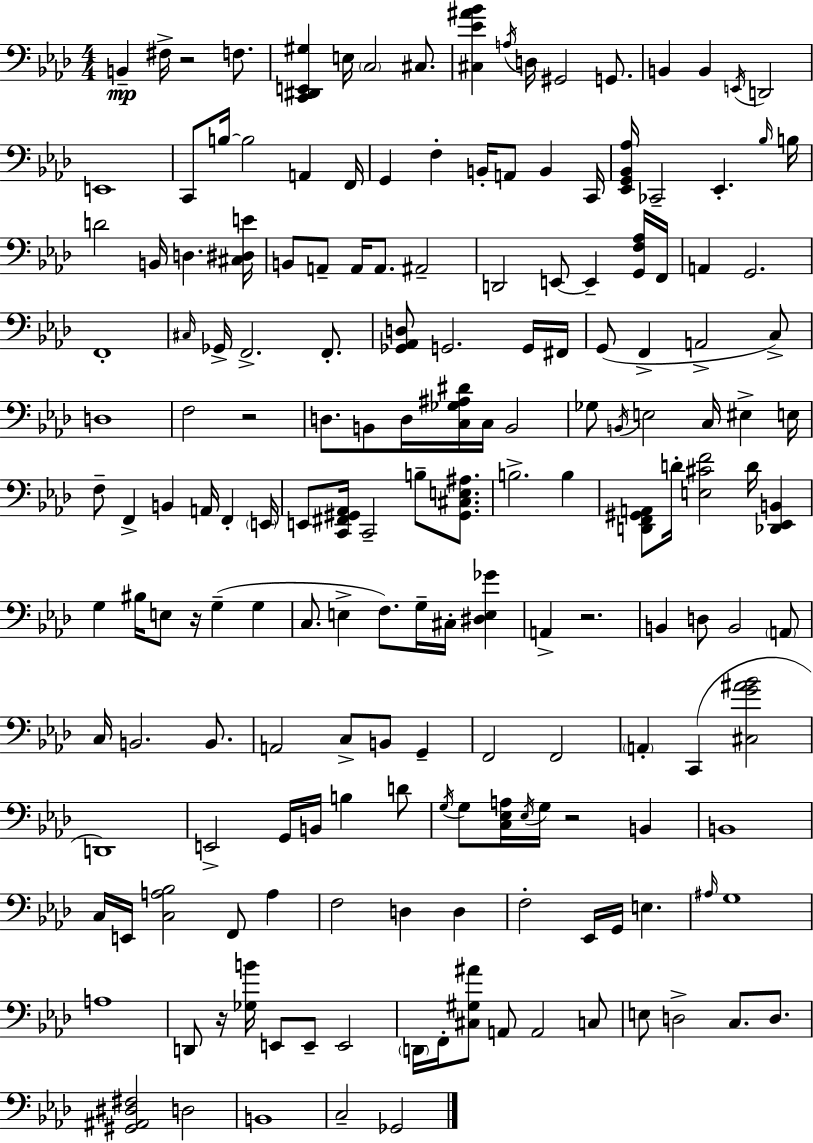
B2/q F#3/s R/h F3/e. [C2,D#2,E2,G#3]/q E3/s C3/h C#3/e. [C#3,Eb4,A#4,Bb4]/q {A3/s} D3/s G#2/h G2/e. B2/q B2/q {E2/s} D2/h E2/w C2/e B3/s B3/h A2/q F2/s G2/q F3/q B2/s A2/e B2/q C2/s [Eb2,G2,Bb2,Ab3]/s Cb2/h Eb2/q. {Bb3/s} B3/s D4/h B2/s D3/q. [C#3,D#3,E4]/s B2/e A2/e A2/s A2/e. A#2/h D2/h E2/e E2/q [G2,F3,Ab3]/s F2/s A2/q G2/h. F2/w {C#3/s} Gb2/s F2/h. F2/e. [Gb2,Ab2,D3]/e G2/h. G2/s F#2/s G2/e F2/q A2/h C3/e D3/w F3/h R/h D3/e. B2/e D3/s [C3,Gb3,A#3,D#4]/s C3/s B2/h Gb3/e {B2/s} E3/h C3/s E#3/q E3/s F3/e F2/q B2/q A2/s F2/q E2/s E2/e [C2,F#2,G#2,Ab2]/s C2/h B3/e [G#2,C#3,E3,A#3]/e. B3/h. B3/q [D2,F2,G#2,A2]/e D4/s [E3,C#4,F4]/h D4/s [Db2,Eb2,B2]/q G3/q B#3/s E3/e R/s G3/q G3/q C3/e. E3/q F3/e. G3/s C#3/s [D#3,E3,Gb4]/q A2/q R/h. B2/q D3/e B2/h A2/e C3/s B2/h. B2/e. A2/h C3/e B2/e G2/q F2/h F2/h A2/q C2/q [C#3,G4,A#4,Bb4]/h D2/w E2/h G2/s B2/s B3/q D4/e {G3/s} G3/e [C3,Eb3,A3]/s {Eb3/s} G3/s R/h B2/q B2/w C3/s E2/s [C3,A3,Bb3]/h F2/e A3/q F3/h D3/q D3/q F3/h Eb2/s G2/s E3/q. {A#3/s} G3/w A3/w D2/e R/s [Gb3,B4]/s E2/e E2/e E2/h D2/s F2/s [C#3,G#3,A#4]/e A2/e A2/h C3/e E3/e D3/h C3/e. D3/e. [G#2,A#2,D#3,F#3]/h D3/h B2/w C3/h Gb2/h